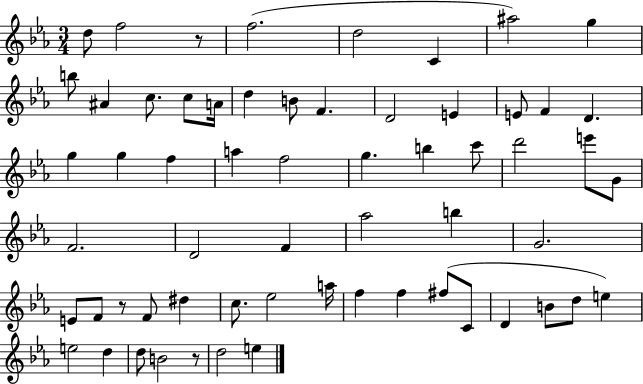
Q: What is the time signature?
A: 3/4